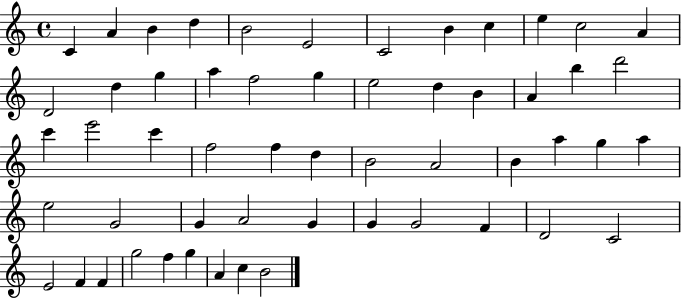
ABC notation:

X:1
T:
M:C
L:1/8
K:C
C2 A2 B2 d2 | B4 E4 | C4 B2 c2 | e2 c4 A2 |
D4 d2 g2 | a2 f4 g2 | e4 d2 B2 | A2 b2 d'4 |
c'2 e'4 c'2 | f4 f2 d2 | B4 A4 | B2 a2 g2 a2 |
e4 G4 | G2 A4 G2 | G2 G4 F2 | D4 C4 |
E4 F2 F2 | g4 f2 g2 | A2 c2 B4 |]